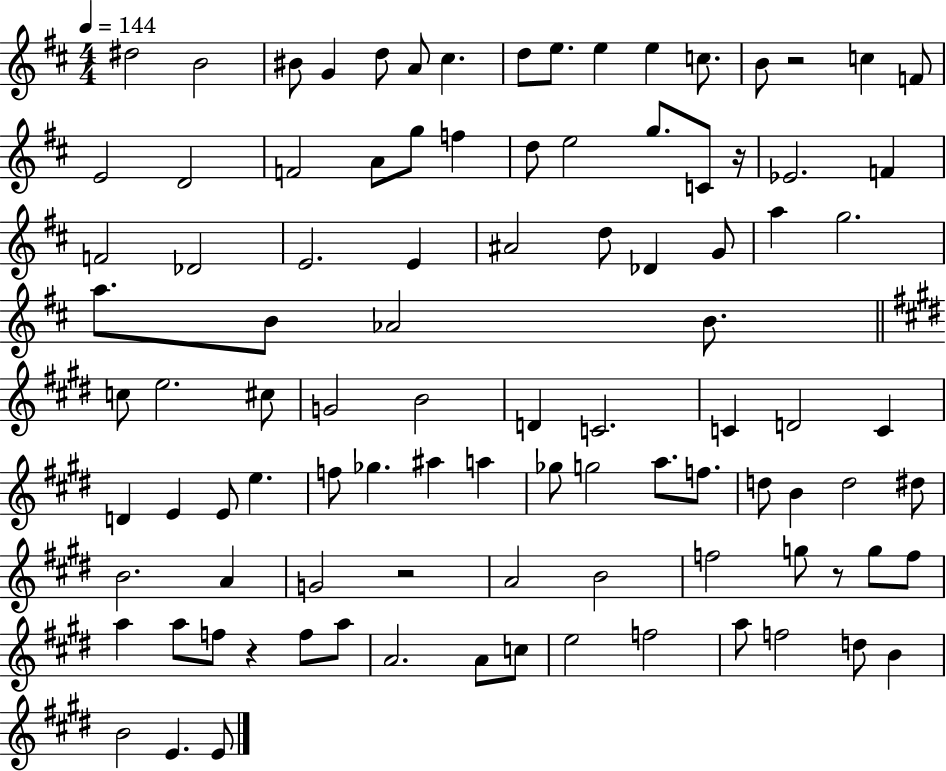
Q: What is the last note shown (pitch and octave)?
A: E4